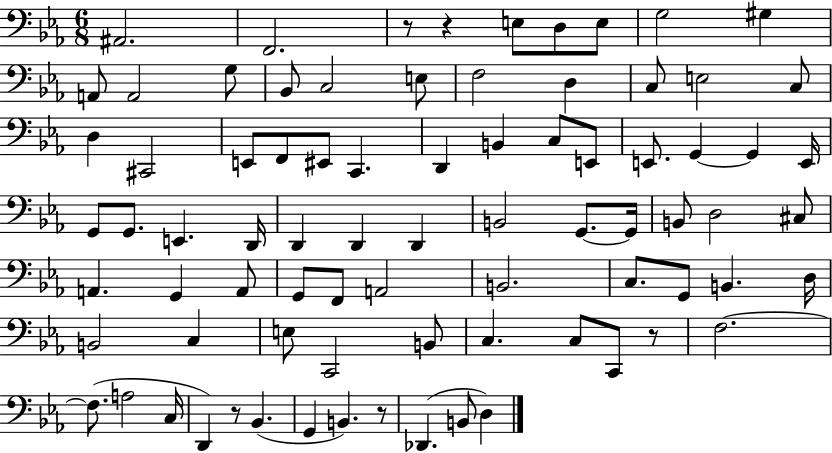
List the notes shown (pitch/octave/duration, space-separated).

A#2/h. F2/h. R/e R/q E3/e D3/e E3/e G3/h G#3/q A2/e A2/h G3/e Bb2/e C3/h E3/e F3/h D3/q C3/e E3/h C3/e D3/q C#2/h E2/e F2/e E#2/e C2/q. D2/q B2/q C3/e E2/e E2/e. G2/q G2/q E2/s G2/e G2/e. E2/q. D2/s D2/q D2/q D2/q B2/h G2/e. G2/s B2/e D3/h C#3/e A2/q. G2/q A2/e G2/e F2/e A2/h B2/h. C3/e. G2/e B2/q. D3/s B2/h C3/q E3/e C2/h B2/e C3/q. C3/e C2/e R/e F3/h. F3/e. A3/h C3/s D2/q R/e Bb2/q. G2/q B2/q. R/e Db2/q. B2/e D3/q